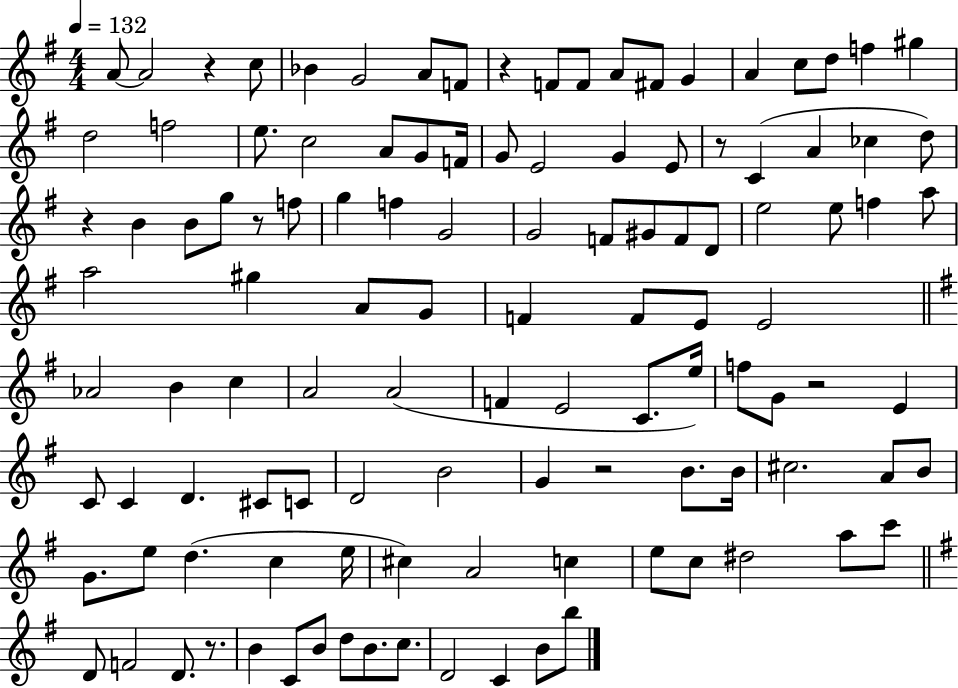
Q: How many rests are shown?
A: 8